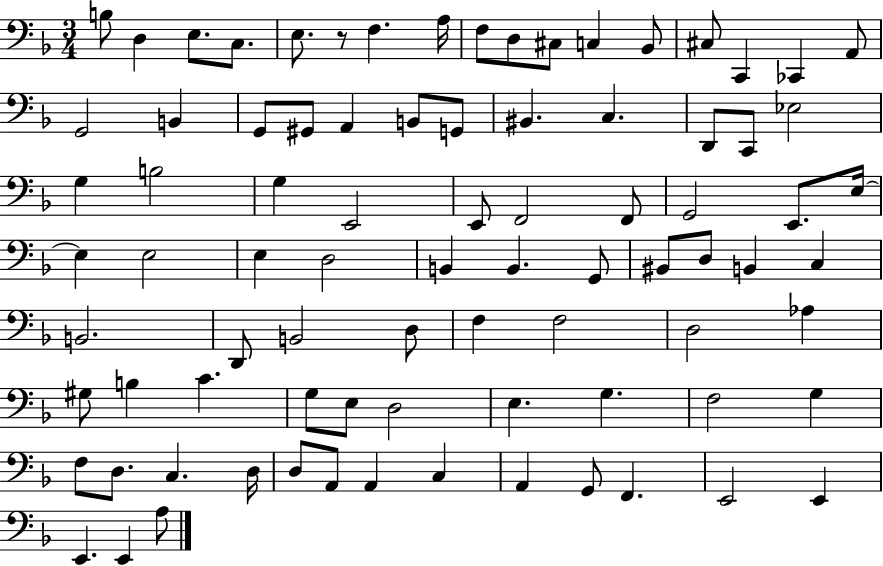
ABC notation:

X:1
T:
M:3/4
L:1/8
K:F clef=bass
=B, D,2 E,3/2 C,3/2 | E,3/2 z F,3 A,/2 | F, D, ^C, =C,2 B,, | ^C, =C,,2 _C,,2 A,, |
G,,4 =B,,2 | G,, ^G,, A,,2 =B,, =G,, | ^B,,3 C,3 | D,, C,, _E,4 |
G,2 =B,4 | G,2 E,,4 | E,, F,,4 F,, | G,,4 E,,3/2 E,/2- |
E,2 E,4 | E,2 D,4 | =B,,2 =B,,3 G,, | ^B,, D, =B,,2 C,2 |
=B,,6 | D,, =B,,4 D, | F,2 F,4 | D,4 _A,2 |
^G, =B,2 C3 | G, E, D,4 | E,3 G,3 | F,4 G,2 |
F, D,3/2 C,3 D,/2 | D, A,, A,,2 C,2 | A,,2 G,, F,,3 | E,,4 E,,2 |
E,,3 E,,2 A, |]